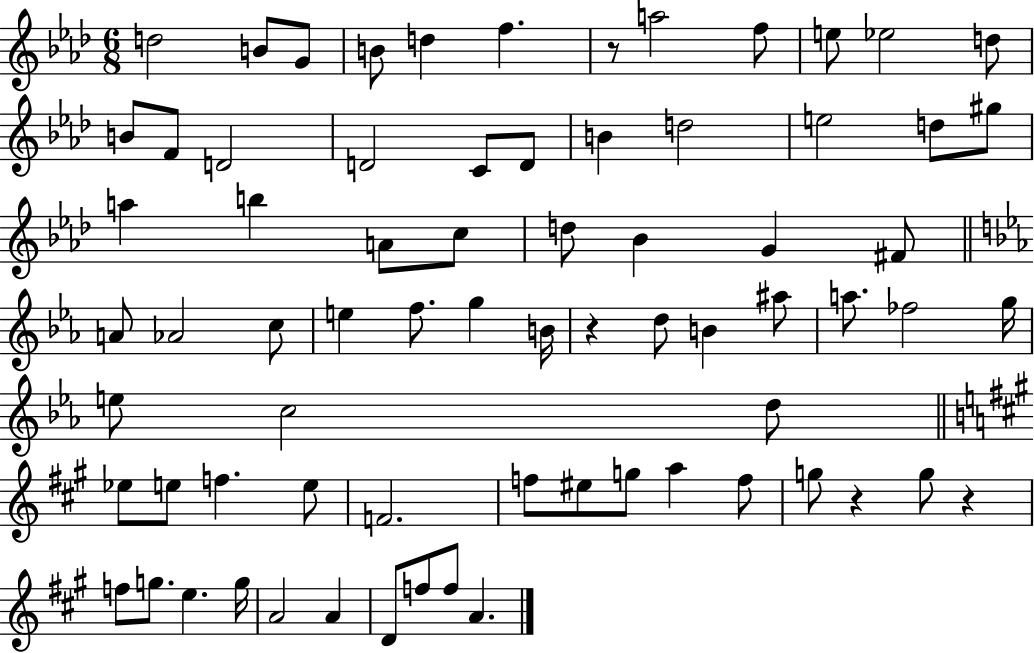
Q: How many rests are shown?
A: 4